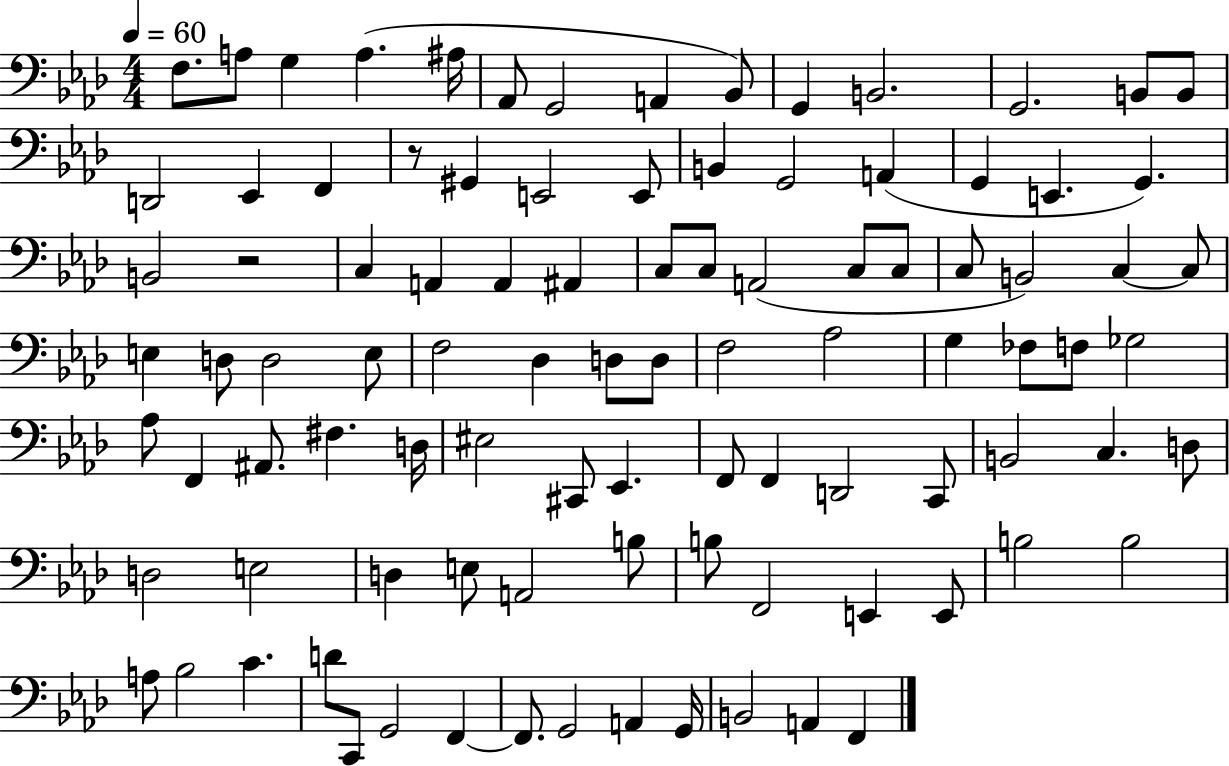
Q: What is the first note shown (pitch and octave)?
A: F3